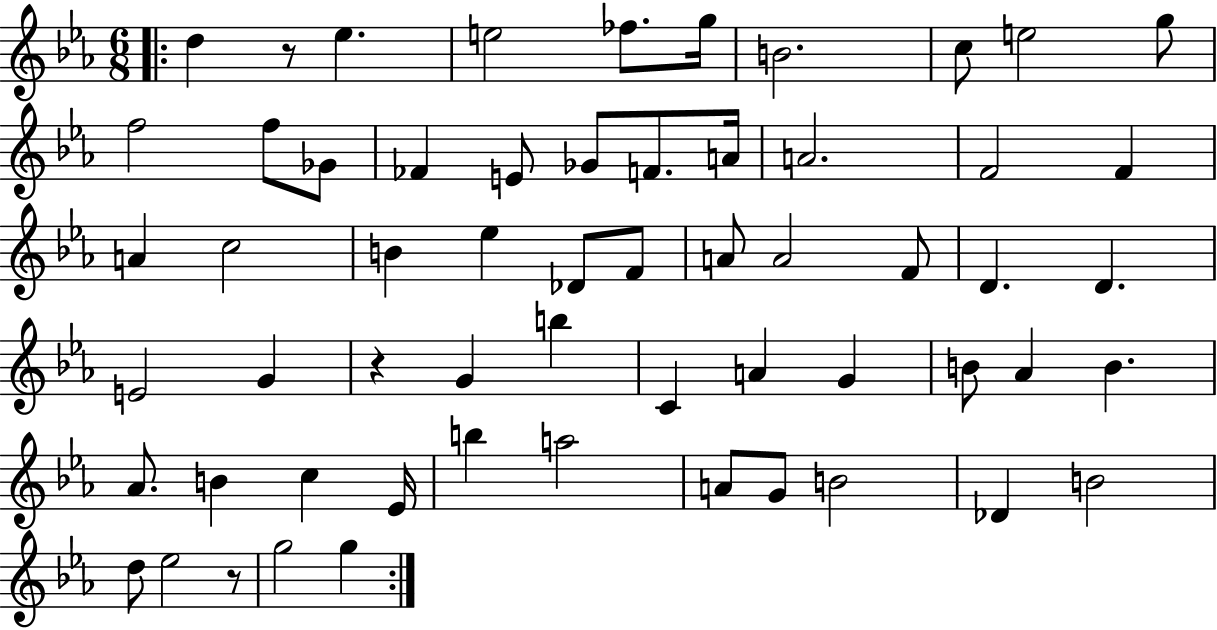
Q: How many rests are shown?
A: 3